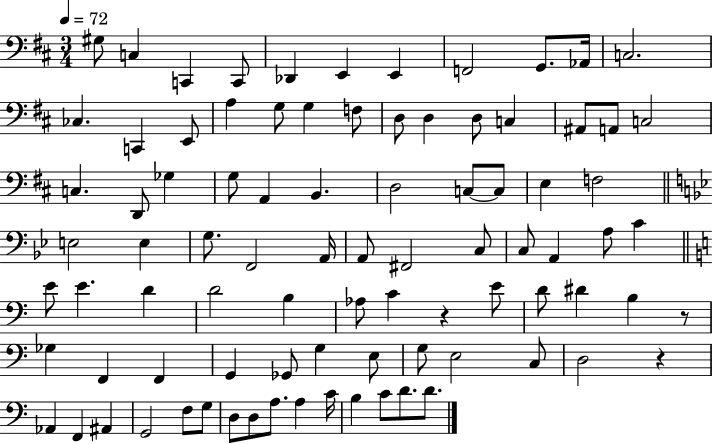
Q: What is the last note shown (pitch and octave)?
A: D4